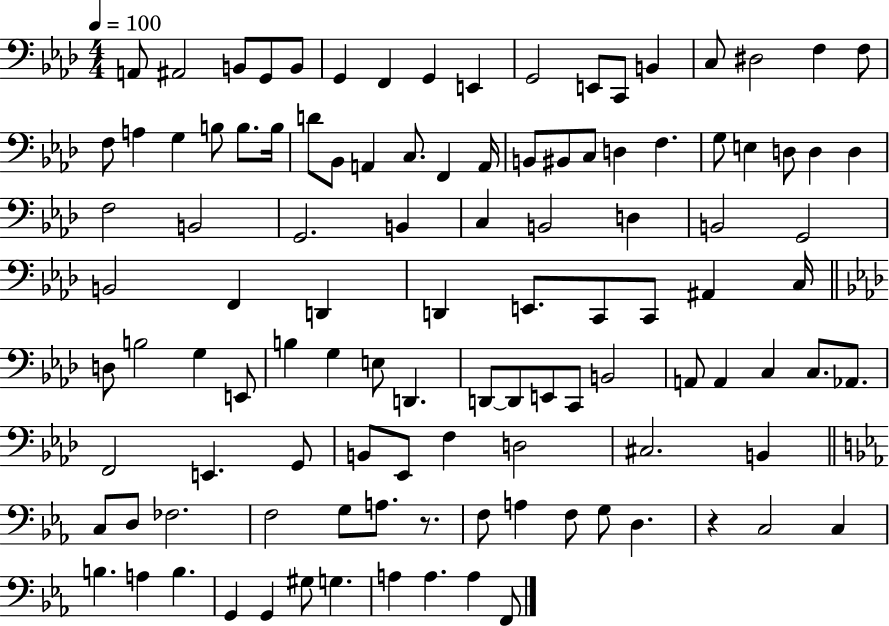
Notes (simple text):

A2/e A#2/h B2/e G2/e B2/e G2/q F2/q G2/q E2/q G2/h E2/e C2/e B2/q C3/e D#3/h F3/q F3/e F3/e A3/q G3/q B3/e B3/e. B3/s D4/e Bb2/e A2/q C3/e. F2/q A2/s B2/e B#2/e C3/e D3/q F3/q. G3/e E3/q D3/e D3/q D3/q F3/h B2/h G2/h. B2/q C3/q B2/h D3/q B2/h G2/h B2/h F2/q D2/q D2/q E2/e. C2/e C2/e A#2/q C3/s D3/e B3/h G3/q E2/e B3/q G3/q E3/e D2/q. D2/e D2/e E2/e C2/e B2/h A2/e A2/q C3/q C3/e. Ab2/e. F2/h E2/q. G2/e B2/e Eb2/e F3/q D3/h C#3/h. B2/q C3/e D3/e Fb3/h. F3/h G3/e A3/e. R/e. F3/e A3/q F3/e G3/e D3/q. R/q C3/h C3/q B3/q. A3/q B3/q. G2/q G2/q G#3/e G3/q. A3/q A3/q. A3/q F2/e